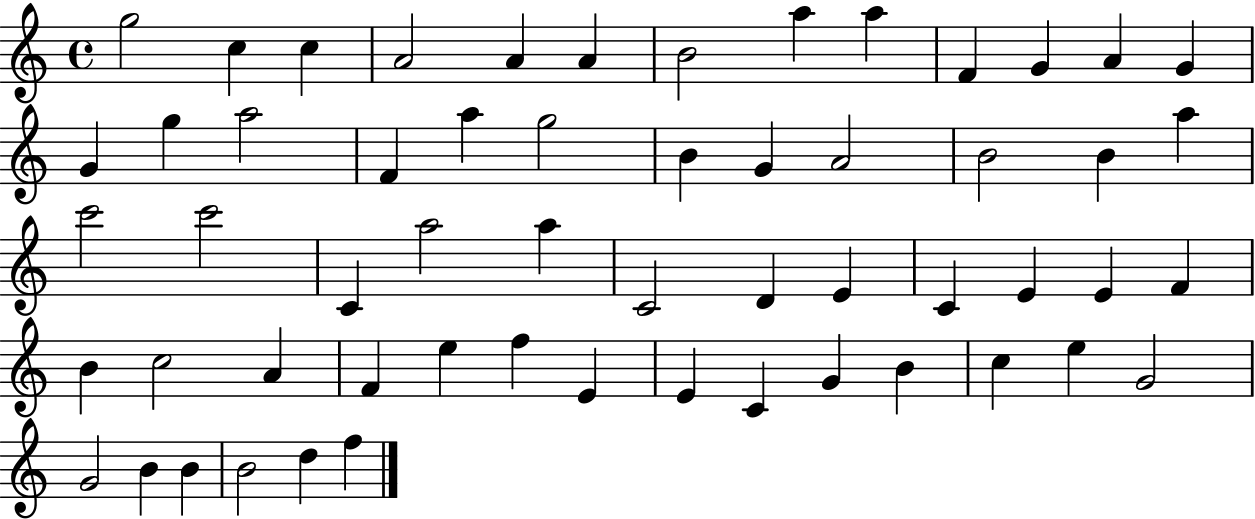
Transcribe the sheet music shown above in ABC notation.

X:1
T:
M:C
L:1/8
K:C
g4 c2 c2 | A4 A2 A2 | B4 a2 a2 | F2 G2 A2 G2 |
G2 g2 a4 | F2 a2 g4 | B2 G2 A4 | B4 B2 a2 |
c'4 c'4 | C2 a4 a2 | C4 D2 E2 | C2 E2 E2 F2 |
B2 c4 A2 | F2 e2 f2 E2 | E2 C2 G2 B2 | c2 e2 G4 |
G4 B2 B2 | B4 d2 f2 |]